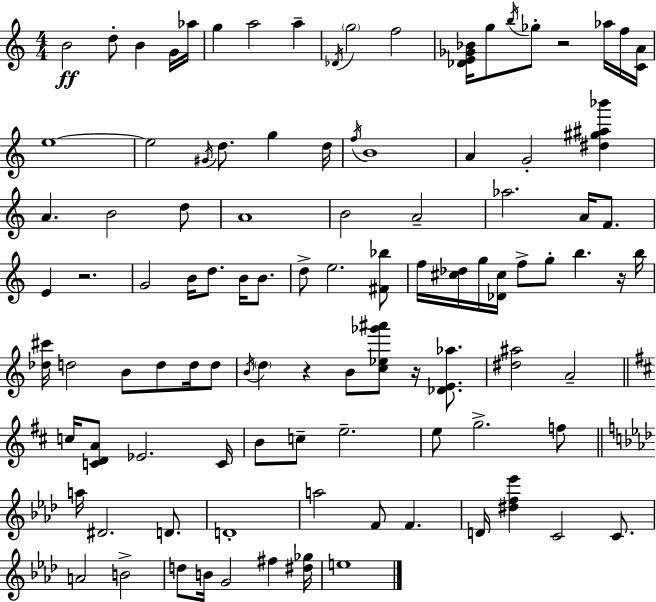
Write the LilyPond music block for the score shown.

{
  \clef treble
  \numericTimeSignature
  \time 4/4
  \key c \major
  b'2\ff d''8-. b'4 g'16 aes''16 | g''4 a''2 a''4-- | \acciaccatura { des'16 } \parenthesize g''2 f''2 | <des' e' ges' bes'>16 g''8 \acciaccatura { b''16 } ges''8-. r2 aes''16 f''16 <c' a'>16 | \break e''1~ | e''2 \acciaccatura { gis'16 } d''8. g''4 d''16 | \acciaccatura { f''16 } b'1 | a'4 g'2-. <dis'' gis'' ais'' bes'''>4 | \break a'4. b'2 d''8 | a'1 | b'2 a'2-- | aes''2. a'16 f'8. | \break e'4 r2. | g'2 b'16 d''8. b'16 b'8. | d''8-> e''2. <fis' bes''>8 | f''16 <cis'' des''>16 g''16 <des' cis''>16 f''8-> g''8-. b''4. r16 b''16 | \break <des'' cis'''>16 d''2 b'8 d''8 d''16 d''8 | \acciaccatura { b'16 } \parenthesize d''4 r4 b'8 <c'' ees'' ges''' ais'''>8 r16 <des' e' aes''>8. | <dis'' ais''>2 a'2-- | \bar "||" \break \key d \major c''16 <c' d' a'>8 ees'2. c'16 | b'8 c''8-- e''2.-- | e''8 g''2.-> f''8 | \bar "||" \break \key f \minor a''16 dis'2. d'8. | d'1-. | a''2 f'8 f'4. | d'16 <dis'' f'' ees'''>4 c'2 c'8. | \break a'2 b'2-> | d''8 b'16 g'2 fis''4 <dis'' ges''>16 | e''1 | \bar "|."
}